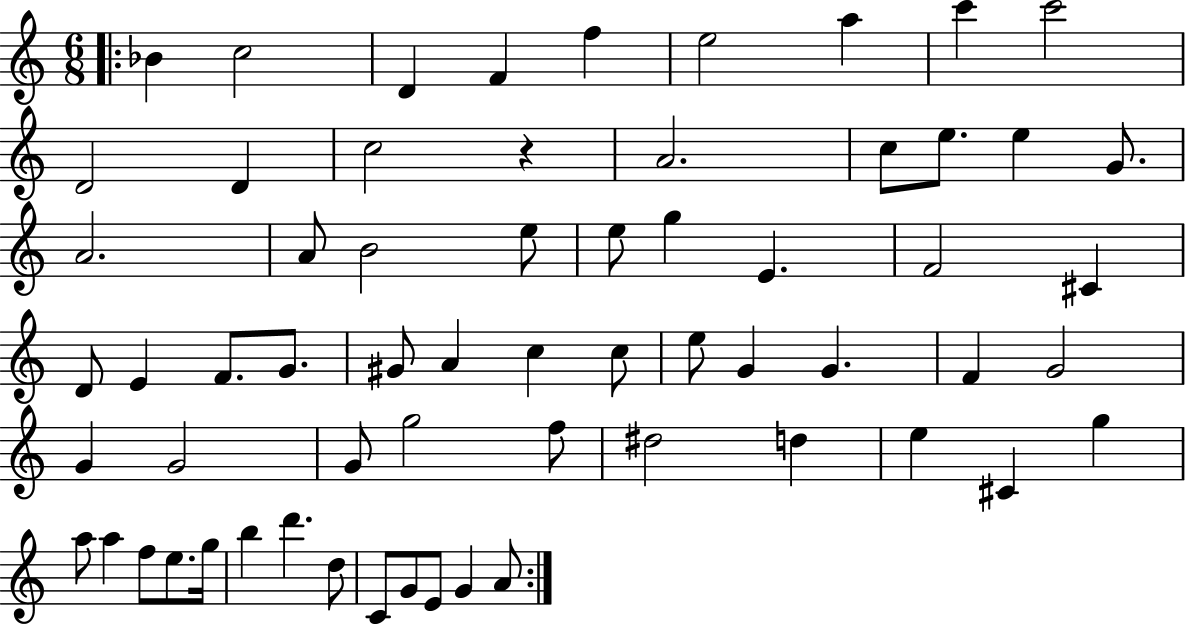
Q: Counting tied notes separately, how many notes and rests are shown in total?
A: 63